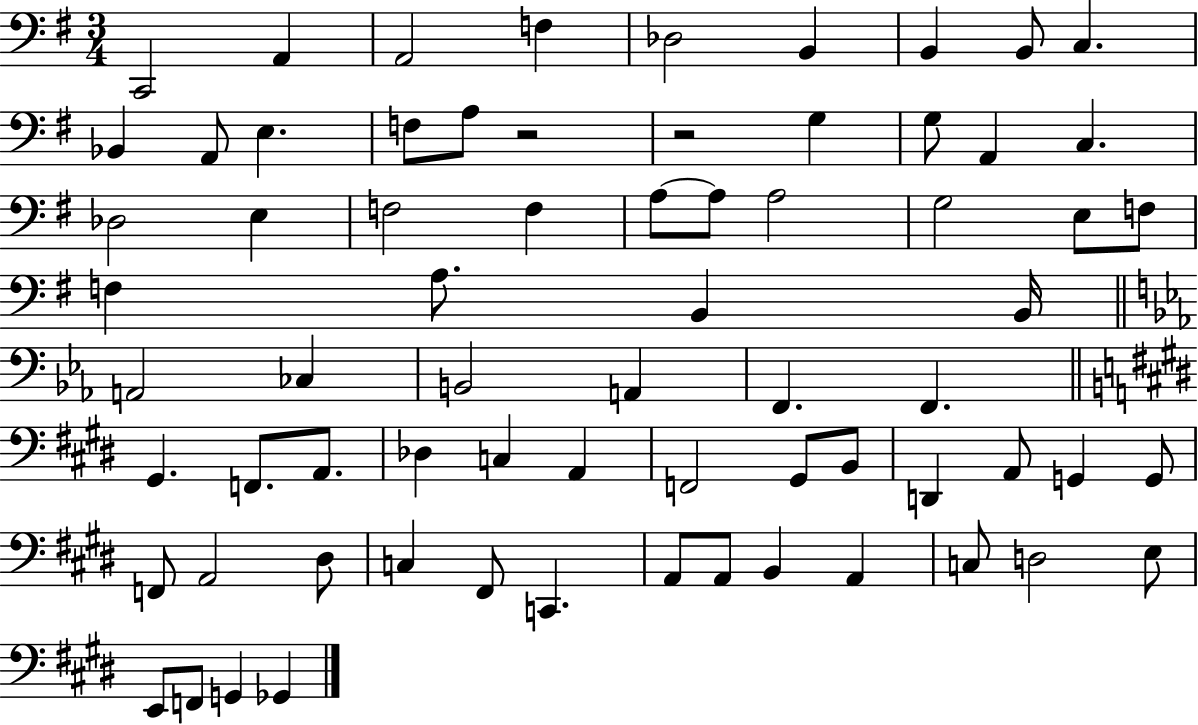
{
  \clef bass
  \numericTimeSignature
  \time 3/4
  \key g \major
  c,2 a,4 | a,2 f4 | des2 b,4 | b,4 b,8 c4. | \break bes,4 a,8 e4. | f8 a8 r2 | r2 g4 | g8 a,4 c4. | \break des2 e4 | f2 f4 | a8~ a8 a2 | g2 e8 f8 | \break f4 a8. b,4 b,16 | \bar "||" \break \key ees \major a,2 ces4 | b,2 a,4 | f,4. f,4. | \bar "||" \break \key e \major gis,4. f,8. a,8. | des4 c4 a,4 | f,2 gis,8 b,8 | d,4 a,8 g,4 g,8 | \break f,8 a,2 dis8 | c4 fis,8 c,4. | a,8 a,8 b,4 a,4 | c8 d2 e8 | \break e,8 f,8 g,4 ges,4 | \bar "|."
}